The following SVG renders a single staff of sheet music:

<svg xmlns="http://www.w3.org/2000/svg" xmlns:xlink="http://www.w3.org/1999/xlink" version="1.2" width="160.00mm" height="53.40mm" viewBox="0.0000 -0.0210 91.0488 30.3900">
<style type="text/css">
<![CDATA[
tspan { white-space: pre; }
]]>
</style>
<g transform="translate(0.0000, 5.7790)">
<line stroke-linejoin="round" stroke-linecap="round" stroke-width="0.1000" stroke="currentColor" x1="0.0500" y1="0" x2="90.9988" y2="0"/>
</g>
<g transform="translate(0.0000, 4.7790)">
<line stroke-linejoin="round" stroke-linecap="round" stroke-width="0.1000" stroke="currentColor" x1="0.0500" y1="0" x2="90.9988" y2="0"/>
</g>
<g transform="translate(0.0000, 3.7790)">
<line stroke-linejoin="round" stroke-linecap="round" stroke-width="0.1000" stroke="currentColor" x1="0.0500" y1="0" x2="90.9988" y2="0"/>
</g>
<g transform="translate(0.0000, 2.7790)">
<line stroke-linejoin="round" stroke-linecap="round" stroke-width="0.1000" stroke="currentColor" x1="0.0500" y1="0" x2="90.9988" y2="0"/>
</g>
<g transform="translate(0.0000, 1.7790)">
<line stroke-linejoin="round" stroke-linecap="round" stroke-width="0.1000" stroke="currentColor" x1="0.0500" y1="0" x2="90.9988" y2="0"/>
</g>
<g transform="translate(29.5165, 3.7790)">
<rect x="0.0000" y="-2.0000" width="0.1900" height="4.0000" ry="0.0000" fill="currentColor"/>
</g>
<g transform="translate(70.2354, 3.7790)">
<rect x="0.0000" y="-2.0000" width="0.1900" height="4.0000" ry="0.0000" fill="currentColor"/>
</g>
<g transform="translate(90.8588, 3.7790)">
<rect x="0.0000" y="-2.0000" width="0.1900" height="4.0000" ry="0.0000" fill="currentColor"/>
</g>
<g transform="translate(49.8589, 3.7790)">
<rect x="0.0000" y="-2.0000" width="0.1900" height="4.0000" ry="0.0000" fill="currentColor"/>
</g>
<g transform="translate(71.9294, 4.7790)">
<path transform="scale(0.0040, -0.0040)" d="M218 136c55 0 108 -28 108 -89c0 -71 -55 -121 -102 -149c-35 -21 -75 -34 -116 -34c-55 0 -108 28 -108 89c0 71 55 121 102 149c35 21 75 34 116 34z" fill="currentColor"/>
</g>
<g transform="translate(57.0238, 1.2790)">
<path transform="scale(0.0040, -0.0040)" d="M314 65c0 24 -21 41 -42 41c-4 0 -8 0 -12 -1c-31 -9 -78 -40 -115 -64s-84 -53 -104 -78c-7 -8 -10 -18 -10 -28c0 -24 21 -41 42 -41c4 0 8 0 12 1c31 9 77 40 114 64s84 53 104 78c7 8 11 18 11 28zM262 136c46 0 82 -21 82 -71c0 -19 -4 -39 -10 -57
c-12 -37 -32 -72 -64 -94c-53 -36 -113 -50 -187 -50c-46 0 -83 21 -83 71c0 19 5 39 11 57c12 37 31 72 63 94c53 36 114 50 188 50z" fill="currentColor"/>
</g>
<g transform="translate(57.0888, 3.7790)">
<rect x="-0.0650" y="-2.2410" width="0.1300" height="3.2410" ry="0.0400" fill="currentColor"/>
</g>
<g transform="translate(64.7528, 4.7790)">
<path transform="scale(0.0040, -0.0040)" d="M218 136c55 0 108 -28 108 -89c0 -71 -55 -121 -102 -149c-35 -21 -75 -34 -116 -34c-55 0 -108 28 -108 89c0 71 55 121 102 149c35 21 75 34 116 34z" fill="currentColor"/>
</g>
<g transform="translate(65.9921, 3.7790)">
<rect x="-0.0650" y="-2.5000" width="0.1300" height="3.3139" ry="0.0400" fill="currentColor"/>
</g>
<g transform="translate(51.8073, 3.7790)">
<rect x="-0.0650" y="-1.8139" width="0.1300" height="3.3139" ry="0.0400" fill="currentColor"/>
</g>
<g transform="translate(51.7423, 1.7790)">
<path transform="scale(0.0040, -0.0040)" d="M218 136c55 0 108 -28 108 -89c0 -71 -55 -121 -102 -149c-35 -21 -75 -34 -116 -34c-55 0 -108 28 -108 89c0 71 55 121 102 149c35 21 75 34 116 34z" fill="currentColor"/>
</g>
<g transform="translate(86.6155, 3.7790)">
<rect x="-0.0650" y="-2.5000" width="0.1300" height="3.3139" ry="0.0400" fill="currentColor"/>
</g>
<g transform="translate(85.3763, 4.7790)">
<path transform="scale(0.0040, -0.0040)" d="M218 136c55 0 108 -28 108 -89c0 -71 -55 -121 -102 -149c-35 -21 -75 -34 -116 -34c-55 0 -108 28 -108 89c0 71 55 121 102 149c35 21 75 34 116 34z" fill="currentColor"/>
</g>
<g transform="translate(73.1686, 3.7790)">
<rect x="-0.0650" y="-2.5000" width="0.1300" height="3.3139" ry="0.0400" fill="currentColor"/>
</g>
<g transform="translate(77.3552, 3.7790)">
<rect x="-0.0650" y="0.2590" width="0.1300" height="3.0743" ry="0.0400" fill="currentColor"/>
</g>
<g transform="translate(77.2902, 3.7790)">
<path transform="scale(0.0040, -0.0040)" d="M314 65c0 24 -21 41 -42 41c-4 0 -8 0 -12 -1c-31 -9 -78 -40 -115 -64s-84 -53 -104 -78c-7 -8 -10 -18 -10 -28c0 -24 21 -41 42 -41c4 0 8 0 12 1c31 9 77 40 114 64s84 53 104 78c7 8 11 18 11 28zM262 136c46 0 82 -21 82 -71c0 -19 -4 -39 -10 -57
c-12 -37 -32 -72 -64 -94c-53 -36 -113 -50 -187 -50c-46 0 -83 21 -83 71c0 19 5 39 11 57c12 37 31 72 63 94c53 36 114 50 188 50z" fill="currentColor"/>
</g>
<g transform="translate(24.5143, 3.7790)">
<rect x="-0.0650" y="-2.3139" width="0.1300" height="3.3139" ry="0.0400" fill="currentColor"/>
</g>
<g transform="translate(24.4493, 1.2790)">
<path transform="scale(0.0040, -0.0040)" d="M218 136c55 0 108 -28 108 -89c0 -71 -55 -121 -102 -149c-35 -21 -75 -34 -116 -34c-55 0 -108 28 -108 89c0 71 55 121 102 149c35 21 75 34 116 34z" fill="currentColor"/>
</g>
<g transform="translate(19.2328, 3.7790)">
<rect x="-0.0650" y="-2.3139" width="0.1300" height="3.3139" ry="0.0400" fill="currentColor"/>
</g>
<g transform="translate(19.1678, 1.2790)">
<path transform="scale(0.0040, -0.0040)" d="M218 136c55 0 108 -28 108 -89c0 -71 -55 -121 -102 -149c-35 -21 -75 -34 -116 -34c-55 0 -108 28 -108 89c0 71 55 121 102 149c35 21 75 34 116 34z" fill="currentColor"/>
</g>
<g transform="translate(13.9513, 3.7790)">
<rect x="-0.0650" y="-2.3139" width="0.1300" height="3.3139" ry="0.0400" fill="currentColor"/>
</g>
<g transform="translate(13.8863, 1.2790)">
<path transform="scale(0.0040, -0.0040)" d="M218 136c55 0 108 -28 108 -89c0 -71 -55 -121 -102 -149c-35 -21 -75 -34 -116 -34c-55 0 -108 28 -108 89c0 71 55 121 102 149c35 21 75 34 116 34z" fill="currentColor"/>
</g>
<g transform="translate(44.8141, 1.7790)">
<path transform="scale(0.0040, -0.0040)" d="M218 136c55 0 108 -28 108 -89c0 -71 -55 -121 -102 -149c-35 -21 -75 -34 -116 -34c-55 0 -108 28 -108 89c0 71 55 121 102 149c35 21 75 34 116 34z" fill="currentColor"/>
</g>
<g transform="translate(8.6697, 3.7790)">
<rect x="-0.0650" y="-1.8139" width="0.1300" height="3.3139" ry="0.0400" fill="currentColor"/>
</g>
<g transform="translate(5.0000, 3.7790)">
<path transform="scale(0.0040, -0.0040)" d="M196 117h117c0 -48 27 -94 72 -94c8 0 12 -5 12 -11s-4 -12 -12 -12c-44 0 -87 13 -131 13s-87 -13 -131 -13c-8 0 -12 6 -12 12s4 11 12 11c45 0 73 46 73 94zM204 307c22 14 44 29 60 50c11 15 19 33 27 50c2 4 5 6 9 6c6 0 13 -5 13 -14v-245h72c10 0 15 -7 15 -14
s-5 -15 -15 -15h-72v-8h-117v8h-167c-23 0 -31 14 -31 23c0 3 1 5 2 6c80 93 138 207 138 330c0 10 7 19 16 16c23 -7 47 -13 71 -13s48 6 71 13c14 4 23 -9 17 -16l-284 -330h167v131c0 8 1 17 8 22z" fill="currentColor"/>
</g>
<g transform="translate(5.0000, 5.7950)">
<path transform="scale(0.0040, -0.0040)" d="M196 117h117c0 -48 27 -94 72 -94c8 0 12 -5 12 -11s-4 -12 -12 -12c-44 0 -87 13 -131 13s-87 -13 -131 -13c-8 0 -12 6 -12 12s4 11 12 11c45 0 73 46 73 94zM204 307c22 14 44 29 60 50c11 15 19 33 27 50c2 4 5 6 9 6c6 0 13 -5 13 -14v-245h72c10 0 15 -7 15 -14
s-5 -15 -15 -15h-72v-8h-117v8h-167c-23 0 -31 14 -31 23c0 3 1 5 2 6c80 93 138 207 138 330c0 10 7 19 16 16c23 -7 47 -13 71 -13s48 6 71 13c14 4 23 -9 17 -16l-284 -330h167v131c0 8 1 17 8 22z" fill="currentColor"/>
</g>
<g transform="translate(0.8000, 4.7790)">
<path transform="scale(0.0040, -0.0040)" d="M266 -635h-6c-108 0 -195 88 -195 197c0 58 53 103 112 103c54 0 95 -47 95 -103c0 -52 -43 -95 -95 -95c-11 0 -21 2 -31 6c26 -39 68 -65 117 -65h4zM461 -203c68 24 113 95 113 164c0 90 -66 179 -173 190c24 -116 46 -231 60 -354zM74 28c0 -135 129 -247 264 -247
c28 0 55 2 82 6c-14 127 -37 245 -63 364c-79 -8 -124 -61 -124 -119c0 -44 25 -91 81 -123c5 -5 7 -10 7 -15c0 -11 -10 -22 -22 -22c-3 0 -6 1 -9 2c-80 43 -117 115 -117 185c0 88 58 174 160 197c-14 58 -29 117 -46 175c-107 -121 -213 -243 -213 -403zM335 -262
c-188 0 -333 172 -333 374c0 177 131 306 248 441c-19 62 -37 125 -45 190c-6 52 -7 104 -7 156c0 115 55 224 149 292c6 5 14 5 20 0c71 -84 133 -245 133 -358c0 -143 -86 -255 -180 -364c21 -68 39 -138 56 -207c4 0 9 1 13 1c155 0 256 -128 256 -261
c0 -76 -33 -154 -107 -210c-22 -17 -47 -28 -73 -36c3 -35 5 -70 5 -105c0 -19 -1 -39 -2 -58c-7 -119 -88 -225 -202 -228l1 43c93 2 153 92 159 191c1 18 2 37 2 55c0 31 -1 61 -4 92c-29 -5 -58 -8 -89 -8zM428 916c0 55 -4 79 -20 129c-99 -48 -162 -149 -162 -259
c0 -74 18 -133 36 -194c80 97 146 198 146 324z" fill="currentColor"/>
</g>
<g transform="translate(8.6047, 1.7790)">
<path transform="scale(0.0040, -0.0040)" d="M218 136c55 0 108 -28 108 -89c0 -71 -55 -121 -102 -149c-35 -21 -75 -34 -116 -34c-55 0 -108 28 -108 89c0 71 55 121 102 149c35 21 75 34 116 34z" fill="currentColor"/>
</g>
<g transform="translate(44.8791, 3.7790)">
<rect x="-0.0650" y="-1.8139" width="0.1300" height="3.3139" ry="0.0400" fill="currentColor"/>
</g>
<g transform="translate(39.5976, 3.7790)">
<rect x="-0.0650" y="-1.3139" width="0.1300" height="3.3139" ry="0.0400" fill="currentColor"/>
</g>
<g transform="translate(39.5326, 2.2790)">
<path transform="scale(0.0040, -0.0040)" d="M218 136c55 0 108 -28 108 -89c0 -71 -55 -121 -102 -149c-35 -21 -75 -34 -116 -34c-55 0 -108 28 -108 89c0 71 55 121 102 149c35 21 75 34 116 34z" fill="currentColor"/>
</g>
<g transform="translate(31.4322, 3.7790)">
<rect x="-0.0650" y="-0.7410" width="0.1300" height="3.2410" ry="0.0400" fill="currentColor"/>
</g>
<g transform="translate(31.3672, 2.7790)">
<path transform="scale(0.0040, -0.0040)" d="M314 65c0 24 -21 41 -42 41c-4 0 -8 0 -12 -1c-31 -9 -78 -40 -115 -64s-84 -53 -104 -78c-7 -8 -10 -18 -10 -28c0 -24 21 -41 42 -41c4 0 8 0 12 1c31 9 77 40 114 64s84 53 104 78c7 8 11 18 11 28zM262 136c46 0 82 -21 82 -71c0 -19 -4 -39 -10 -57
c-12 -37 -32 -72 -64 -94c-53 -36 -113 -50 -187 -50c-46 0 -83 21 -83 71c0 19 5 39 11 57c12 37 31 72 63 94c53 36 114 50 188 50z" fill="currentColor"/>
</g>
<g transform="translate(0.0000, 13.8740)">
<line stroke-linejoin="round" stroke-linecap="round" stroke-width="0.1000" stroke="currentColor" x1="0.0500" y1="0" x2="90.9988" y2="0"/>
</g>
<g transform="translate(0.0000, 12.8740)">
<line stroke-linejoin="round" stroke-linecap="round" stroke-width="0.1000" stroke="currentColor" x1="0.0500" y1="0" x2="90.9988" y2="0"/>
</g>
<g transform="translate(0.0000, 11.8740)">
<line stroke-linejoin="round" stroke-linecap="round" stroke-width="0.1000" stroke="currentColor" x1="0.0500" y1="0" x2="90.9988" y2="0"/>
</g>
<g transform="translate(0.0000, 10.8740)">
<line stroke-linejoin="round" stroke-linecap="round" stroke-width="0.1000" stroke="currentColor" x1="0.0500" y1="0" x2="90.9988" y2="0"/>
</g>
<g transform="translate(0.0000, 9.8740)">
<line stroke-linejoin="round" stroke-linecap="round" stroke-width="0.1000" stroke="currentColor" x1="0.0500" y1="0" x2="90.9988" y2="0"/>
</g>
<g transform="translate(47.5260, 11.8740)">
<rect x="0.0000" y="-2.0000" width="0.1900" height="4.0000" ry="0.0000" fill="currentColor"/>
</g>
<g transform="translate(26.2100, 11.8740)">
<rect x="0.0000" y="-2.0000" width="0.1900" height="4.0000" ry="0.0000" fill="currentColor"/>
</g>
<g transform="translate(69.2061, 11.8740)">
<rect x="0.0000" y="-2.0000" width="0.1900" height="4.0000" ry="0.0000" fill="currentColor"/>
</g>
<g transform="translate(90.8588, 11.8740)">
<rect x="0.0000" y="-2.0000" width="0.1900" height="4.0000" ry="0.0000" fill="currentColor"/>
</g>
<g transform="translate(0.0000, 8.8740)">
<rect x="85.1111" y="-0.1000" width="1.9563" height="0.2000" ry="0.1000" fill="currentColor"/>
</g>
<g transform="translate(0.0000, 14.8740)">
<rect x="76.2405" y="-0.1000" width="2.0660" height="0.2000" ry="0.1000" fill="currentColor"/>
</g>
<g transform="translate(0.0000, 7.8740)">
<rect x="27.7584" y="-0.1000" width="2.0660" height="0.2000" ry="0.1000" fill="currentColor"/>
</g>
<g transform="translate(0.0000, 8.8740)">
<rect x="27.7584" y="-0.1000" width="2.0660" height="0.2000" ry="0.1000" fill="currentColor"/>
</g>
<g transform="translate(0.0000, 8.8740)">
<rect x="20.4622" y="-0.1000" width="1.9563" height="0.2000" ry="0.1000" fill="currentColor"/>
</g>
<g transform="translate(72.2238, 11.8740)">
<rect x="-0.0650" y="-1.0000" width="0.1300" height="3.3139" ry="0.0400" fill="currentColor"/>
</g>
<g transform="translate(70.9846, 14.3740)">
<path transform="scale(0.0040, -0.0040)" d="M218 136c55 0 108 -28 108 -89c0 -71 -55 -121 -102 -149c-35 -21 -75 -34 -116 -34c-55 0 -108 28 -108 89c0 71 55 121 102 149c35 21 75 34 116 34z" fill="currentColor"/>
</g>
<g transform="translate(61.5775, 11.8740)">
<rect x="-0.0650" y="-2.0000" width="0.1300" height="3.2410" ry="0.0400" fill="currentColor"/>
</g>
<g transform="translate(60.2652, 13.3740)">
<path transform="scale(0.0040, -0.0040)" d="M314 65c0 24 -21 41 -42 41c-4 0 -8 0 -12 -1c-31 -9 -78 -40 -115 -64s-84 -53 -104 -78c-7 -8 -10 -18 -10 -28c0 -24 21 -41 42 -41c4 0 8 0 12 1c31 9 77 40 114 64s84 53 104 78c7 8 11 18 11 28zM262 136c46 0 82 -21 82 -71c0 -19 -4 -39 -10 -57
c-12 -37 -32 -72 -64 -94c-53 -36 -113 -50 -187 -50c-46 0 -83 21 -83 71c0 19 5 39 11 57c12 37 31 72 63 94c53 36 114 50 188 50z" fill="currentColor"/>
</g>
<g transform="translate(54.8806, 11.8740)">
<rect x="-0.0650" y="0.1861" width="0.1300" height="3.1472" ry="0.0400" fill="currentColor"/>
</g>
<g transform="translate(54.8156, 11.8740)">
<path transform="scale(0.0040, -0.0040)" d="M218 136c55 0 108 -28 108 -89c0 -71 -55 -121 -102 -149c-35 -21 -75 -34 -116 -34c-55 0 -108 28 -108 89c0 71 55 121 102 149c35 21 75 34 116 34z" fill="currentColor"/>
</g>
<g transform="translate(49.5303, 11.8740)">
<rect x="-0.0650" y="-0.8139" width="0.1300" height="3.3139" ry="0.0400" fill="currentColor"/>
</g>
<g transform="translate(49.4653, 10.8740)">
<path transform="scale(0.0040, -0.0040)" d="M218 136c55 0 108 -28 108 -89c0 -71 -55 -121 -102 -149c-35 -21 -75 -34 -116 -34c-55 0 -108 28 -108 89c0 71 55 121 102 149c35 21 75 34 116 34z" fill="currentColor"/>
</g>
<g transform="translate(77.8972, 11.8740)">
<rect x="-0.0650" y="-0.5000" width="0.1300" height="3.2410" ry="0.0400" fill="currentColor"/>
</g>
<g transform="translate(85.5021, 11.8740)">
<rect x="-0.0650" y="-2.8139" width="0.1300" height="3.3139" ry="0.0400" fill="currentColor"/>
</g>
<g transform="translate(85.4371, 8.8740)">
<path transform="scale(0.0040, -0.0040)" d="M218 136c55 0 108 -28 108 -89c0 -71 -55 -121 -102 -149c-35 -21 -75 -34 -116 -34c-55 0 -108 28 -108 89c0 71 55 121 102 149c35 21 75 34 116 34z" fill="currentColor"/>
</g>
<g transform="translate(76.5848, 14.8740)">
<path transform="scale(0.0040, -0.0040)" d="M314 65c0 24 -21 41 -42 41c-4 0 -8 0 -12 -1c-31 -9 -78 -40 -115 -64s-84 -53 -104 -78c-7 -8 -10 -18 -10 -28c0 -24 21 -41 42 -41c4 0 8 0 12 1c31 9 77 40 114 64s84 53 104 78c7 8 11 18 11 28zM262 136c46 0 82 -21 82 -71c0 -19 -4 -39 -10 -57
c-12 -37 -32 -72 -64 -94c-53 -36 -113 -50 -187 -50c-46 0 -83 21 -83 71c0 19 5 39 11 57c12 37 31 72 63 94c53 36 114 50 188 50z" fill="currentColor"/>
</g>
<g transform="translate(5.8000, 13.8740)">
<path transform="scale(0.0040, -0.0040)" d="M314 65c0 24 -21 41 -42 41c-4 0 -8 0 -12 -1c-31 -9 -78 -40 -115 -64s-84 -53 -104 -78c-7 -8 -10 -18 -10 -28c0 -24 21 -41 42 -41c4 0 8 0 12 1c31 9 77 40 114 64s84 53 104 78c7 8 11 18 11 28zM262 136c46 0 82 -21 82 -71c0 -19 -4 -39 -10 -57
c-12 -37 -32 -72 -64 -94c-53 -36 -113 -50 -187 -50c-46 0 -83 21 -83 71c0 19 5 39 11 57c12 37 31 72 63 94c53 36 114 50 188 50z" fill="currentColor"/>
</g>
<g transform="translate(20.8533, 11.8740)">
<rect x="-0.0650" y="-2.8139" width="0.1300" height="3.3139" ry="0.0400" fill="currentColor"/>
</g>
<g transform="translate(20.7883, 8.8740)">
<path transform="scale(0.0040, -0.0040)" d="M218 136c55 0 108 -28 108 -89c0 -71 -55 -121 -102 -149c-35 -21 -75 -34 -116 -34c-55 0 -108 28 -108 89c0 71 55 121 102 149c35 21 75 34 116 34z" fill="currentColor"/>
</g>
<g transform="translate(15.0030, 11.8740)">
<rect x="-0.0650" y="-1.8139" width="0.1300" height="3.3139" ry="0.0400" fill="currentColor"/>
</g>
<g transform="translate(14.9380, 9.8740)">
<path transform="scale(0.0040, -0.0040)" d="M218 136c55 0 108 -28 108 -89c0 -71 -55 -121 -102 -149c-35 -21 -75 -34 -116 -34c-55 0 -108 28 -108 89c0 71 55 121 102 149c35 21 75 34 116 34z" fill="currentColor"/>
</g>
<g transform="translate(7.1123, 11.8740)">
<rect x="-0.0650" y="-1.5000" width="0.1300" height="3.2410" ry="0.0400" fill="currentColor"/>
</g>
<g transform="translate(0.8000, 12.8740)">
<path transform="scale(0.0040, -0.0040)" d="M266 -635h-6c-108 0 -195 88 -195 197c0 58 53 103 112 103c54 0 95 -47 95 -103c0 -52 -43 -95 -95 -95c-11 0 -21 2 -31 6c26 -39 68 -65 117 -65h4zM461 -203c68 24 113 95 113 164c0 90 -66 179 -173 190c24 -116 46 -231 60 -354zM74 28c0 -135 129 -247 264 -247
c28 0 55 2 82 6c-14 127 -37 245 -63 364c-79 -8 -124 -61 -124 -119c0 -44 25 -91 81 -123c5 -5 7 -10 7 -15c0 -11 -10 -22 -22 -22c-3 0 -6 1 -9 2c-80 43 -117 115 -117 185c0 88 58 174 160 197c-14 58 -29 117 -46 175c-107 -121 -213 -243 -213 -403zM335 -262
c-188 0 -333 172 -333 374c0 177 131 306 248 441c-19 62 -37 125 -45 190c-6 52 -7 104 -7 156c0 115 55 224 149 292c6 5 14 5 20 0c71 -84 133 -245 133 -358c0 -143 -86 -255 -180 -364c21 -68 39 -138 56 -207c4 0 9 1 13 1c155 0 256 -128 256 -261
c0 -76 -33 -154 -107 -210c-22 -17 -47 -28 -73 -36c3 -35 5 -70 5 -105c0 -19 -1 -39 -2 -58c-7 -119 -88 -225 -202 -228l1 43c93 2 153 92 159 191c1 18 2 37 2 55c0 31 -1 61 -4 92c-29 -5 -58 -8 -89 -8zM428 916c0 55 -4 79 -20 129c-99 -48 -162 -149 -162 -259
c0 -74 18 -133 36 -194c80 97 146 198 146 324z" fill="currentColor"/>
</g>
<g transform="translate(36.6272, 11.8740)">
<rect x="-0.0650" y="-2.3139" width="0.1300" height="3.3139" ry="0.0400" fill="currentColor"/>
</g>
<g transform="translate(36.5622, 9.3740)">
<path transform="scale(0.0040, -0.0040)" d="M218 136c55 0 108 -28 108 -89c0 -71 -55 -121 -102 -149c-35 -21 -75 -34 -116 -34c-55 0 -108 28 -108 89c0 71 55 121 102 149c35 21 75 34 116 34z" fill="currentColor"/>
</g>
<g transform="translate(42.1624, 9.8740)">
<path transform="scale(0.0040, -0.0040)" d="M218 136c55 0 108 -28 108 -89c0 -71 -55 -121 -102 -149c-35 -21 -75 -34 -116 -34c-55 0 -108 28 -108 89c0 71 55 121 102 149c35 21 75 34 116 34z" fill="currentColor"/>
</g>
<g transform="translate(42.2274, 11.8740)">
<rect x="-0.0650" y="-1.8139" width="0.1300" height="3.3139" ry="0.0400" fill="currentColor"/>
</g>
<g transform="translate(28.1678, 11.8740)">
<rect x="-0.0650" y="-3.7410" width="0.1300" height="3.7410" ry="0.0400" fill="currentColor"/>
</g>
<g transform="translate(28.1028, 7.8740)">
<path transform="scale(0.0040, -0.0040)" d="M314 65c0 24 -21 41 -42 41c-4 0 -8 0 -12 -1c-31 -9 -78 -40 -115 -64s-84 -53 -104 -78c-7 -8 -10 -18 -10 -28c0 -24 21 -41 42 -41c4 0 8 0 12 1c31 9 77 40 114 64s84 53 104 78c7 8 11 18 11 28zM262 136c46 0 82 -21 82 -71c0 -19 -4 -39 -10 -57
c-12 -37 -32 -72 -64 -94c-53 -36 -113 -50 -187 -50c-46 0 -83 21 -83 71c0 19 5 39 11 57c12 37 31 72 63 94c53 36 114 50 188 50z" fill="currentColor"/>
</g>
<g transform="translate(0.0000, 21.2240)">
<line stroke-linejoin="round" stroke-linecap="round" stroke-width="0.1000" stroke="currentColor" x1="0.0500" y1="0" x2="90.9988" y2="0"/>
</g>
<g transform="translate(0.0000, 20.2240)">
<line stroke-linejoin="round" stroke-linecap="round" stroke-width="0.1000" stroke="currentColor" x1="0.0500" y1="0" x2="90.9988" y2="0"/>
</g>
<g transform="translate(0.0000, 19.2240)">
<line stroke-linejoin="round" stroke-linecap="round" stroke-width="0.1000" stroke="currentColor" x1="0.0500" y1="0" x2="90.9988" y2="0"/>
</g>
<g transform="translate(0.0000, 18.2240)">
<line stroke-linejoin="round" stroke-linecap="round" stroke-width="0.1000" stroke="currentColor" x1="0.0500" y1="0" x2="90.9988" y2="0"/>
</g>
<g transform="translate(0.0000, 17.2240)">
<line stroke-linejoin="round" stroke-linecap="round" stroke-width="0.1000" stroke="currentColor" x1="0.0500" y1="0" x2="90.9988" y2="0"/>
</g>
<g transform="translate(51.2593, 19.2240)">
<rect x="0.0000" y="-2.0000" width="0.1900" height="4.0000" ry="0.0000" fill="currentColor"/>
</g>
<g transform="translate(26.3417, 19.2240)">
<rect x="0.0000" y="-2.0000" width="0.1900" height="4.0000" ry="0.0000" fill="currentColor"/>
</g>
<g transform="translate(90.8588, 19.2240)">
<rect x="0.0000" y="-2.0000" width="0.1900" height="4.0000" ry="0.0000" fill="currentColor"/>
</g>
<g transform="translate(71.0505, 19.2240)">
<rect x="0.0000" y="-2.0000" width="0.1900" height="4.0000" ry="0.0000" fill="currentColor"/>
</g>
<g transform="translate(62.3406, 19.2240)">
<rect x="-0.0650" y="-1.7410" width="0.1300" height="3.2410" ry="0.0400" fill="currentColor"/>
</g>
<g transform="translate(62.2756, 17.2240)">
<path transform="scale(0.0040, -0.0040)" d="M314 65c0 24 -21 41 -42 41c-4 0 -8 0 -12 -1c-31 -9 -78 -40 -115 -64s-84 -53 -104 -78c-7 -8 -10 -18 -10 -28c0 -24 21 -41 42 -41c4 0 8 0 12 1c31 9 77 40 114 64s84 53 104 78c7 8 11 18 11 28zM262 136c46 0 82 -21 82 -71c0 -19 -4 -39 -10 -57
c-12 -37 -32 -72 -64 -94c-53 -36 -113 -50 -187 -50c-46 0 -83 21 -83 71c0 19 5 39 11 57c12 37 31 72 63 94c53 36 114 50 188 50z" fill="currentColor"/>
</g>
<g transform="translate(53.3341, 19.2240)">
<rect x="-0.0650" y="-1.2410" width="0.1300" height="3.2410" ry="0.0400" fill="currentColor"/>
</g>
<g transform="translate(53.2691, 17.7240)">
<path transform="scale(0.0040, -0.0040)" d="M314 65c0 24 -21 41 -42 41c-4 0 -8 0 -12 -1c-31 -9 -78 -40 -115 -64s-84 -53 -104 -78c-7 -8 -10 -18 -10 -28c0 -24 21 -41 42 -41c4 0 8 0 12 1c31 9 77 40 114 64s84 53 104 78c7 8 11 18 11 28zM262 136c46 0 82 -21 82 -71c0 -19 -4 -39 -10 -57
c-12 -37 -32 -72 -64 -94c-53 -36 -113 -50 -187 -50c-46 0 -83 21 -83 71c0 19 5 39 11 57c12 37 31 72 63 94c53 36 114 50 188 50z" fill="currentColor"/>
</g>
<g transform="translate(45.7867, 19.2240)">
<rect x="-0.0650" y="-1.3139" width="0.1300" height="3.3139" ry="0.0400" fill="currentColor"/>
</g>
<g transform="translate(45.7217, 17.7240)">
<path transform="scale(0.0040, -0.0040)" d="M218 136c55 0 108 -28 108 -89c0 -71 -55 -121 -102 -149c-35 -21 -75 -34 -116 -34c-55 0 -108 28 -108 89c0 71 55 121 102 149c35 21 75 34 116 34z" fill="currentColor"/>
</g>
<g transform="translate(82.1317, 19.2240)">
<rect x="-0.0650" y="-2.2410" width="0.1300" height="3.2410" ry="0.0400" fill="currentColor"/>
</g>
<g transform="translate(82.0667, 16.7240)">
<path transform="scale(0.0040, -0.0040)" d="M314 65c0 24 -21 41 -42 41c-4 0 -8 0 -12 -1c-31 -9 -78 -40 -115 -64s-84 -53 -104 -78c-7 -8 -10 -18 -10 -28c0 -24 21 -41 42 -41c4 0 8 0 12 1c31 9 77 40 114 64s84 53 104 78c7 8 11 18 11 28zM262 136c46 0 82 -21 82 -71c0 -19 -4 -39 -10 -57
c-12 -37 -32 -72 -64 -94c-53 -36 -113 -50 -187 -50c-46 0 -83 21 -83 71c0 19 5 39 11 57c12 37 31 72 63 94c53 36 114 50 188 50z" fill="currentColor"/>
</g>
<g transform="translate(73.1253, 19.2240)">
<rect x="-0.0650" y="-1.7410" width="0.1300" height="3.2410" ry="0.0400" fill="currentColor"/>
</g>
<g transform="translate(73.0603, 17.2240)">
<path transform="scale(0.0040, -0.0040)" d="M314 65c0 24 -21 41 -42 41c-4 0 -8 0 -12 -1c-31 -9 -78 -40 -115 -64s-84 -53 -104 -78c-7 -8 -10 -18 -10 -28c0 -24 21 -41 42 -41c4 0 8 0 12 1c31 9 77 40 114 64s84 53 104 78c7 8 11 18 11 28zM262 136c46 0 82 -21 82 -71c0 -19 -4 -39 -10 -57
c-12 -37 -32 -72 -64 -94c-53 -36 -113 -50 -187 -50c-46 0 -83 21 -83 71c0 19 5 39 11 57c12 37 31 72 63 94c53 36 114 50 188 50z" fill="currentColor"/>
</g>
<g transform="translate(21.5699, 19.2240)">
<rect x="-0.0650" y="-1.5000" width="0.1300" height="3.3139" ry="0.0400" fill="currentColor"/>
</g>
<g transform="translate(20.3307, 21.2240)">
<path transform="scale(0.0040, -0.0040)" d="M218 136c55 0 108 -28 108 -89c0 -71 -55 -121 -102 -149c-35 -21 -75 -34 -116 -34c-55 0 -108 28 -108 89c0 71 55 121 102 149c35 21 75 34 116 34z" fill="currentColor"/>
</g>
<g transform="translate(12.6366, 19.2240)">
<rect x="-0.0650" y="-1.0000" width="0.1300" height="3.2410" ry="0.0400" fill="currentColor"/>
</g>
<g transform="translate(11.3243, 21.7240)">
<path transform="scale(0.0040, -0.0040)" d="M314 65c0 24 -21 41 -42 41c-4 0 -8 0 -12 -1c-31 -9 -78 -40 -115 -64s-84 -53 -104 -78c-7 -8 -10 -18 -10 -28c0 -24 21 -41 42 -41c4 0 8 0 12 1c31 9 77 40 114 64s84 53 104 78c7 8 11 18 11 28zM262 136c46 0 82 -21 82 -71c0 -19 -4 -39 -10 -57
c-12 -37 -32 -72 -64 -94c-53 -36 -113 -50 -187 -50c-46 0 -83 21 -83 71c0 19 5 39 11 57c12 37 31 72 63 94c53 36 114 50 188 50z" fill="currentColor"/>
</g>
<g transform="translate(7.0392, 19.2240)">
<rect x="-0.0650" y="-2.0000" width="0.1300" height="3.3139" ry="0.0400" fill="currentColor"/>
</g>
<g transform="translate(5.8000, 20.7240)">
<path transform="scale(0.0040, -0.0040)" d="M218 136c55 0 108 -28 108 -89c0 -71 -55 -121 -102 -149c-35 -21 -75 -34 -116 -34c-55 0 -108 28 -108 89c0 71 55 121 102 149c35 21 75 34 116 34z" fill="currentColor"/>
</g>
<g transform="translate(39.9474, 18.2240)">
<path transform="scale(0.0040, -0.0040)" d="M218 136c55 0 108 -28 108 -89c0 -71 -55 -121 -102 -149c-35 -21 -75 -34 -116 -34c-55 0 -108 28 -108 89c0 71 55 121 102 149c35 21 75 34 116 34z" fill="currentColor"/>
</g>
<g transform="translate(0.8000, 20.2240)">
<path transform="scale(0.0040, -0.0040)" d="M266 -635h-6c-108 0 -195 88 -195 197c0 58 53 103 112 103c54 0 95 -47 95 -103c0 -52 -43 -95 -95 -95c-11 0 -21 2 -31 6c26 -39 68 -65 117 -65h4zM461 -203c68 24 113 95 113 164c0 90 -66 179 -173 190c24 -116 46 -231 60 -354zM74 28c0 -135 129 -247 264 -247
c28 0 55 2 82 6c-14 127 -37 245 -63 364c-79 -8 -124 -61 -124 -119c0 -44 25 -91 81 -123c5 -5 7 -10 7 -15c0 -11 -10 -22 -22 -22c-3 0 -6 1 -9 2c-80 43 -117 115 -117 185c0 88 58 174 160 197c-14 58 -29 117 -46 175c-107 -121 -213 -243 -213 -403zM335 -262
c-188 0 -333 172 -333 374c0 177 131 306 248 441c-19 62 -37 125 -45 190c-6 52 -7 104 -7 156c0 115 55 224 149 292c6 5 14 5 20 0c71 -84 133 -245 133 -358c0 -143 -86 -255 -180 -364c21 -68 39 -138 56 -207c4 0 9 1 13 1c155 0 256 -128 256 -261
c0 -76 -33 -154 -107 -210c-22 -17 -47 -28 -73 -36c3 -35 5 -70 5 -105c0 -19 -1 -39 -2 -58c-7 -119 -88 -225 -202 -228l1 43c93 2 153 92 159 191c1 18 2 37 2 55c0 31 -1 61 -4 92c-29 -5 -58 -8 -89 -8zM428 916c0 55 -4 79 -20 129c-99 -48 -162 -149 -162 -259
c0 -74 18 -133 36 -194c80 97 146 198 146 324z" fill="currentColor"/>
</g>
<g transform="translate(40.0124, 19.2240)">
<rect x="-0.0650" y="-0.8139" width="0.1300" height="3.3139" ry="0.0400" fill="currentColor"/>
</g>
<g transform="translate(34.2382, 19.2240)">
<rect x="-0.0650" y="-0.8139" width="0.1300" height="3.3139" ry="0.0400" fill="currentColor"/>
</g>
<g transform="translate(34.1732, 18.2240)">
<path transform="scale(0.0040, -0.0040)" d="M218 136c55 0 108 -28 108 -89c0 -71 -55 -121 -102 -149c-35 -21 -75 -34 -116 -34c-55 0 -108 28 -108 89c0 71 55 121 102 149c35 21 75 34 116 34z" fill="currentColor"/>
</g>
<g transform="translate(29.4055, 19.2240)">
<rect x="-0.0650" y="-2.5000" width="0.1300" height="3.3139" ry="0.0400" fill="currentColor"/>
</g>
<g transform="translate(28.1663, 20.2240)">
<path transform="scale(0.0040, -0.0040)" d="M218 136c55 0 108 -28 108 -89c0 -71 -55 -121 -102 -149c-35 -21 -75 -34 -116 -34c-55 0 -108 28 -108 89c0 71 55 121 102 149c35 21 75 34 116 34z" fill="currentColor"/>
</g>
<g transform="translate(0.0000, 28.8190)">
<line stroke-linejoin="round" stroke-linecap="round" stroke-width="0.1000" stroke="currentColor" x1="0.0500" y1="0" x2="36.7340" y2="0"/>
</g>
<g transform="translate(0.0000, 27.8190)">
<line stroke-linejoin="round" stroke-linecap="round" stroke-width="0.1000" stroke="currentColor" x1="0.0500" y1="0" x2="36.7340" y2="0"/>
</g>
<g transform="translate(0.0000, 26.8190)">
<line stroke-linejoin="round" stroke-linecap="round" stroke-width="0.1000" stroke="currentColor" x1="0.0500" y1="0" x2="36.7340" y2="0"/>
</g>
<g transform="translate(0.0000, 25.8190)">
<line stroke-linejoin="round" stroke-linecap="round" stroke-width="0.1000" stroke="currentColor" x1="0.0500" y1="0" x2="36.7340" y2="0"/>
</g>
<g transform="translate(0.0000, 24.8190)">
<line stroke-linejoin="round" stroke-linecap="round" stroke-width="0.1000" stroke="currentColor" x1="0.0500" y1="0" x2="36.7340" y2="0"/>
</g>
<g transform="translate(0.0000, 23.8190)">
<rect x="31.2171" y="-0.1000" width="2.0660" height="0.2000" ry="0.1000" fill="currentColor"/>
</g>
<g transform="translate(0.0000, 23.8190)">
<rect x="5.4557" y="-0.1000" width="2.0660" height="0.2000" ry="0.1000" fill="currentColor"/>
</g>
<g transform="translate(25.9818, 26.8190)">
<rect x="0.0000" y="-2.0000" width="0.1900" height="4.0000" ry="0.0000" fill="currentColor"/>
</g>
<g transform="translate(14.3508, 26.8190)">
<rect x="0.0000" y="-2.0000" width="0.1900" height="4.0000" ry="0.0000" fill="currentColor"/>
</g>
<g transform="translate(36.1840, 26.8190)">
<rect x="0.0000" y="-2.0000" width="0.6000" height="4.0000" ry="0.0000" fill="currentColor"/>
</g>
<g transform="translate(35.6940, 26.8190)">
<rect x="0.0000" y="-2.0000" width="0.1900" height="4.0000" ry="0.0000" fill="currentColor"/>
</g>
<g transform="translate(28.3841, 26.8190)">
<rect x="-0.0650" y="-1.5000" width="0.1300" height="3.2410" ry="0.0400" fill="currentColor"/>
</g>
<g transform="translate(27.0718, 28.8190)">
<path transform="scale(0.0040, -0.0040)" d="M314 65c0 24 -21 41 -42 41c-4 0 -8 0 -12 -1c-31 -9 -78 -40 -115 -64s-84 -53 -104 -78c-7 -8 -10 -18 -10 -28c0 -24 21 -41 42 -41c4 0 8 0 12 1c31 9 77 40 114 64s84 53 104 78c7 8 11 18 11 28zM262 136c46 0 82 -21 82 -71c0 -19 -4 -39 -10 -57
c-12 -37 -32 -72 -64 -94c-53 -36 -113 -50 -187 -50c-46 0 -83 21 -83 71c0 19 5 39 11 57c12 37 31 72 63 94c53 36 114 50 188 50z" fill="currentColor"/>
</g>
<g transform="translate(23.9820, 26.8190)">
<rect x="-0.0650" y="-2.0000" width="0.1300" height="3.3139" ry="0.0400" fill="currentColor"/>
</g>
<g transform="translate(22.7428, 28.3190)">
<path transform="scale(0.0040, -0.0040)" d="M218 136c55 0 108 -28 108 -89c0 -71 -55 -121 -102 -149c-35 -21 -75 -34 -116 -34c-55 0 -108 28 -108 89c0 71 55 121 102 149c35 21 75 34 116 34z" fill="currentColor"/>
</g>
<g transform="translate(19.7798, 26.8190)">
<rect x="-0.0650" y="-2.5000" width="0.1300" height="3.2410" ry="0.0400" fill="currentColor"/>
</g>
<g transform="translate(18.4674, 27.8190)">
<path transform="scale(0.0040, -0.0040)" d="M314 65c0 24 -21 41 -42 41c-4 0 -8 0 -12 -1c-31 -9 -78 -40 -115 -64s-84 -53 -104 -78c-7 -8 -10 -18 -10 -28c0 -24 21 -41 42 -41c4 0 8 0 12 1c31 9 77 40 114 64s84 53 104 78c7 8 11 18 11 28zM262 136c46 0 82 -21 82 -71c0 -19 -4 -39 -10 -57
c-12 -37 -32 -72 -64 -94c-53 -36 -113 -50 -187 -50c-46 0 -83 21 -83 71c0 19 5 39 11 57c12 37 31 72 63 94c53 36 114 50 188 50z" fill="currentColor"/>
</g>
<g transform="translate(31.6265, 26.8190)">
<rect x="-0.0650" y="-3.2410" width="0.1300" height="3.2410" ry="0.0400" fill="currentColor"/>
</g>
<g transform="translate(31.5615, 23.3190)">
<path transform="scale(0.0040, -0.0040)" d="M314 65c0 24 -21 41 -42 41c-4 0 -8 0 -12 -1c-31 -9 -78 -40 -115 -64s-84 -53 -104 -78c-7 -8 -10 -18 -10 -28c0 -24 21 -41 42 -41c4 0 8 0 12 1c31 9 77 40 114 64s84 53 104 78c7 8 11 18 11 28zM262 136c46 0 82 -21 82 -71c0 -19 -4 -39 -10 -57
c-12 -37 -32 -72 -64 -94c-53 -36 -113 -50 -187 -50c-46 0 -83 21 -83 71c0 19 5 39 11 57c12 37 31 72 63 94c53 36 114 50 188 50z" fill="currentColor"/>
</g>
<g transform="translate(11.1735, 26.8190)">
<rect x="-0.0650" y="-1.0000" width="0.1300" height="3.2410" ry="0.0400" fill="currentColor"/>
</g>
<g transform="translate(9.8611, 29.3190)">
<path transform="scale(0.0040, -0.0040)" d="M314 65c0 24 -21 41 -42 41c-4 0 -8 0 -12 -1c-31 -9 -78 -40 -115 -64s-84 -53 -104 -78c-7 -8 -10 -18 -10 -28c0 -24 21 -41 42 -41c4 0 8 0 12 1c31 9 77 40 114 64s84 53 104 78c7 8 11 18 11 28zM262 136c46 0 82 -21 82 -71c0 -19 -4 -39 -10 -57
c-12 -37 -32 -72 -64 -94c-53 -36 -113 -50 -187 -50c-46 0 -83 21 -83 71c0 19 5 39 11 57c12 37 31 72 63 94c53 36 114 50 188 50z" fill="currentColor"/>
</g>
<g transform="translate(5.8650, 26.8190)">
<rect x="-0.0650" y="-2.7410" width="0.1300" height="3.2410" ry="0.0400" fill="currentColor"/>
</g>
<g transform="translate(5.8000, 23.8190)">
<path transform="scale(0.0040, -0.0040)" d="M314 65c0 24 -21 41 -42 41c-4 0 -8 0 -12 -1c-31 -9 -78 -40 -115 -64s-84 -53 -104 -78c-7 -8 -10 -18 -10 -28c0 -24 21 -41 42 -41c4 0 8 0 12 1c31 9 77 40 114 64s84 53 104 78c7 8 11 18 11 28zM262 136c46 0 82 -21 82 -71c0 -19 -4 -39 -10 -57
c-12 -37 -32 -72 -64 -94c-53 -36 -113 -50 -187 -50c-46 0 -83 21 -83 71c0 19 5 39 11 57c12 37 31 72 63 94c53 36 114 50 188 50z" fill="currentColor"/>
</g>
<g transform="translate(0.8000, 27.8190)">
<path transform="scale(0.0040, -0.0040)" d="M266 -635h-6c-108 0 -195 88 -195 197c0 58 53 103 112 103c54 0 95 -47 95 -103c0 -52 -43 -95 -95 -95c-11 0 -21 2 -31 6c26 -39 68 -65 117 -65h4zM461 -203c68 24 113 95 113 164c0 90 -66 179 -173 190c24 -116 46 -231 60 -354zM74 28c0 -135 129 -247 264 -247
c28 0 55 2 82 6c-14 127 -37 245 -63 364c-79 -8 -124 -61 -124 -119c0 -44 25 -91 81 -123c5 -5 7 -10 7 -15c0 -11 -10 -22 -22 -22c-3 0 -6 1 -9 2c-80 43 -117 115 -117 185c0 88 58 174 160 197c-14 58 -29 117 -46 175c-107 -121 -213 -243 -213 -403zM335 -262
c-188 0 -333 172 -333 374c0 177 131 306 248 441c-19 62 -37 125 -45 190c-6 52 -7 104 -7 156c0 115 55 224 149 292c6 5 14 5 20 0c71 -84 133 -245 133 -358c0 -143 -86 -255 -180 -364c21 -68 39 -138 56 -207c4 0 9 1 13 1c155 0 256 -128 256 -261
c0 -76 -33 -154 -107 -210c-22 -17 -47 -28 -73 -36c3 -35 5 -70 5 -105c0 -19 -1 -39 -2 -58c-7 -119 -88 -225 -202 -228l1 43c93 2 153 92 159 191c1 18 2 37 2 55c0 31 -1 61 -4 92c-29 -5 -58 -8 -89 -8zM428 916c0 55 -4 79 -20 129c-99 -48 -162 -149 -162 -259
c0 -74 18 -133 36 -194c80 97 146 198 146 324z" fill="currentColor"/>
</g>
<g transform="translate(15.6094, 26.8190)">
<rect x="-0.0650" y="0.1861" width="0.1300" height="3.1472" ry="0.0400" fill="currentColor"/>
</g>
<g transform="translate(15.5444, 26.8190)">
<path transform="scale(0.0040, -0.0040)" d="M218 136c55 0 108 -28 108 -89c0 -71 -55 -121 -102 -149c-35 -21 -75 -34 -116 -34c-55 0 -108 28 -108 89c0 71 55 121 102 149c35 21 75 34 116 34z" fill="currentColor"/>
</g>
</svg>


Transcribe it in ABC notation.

X:1
T:
M:4/4
L:1/8
K:C
f2 g2 g2 g2 | d4 e2 f2 | f2 g4 G2 | G2 B4 G2 |
E4 f2 a2 | c'4 g2 f2 | d2 B2 F4 | D2 C4 a2 |
F2 D4 E2 | G2 d2 d2 e2 | e4 f4 | f4 g4 |
a4 D4 | B2 G4 F2 | E4 b4 |]